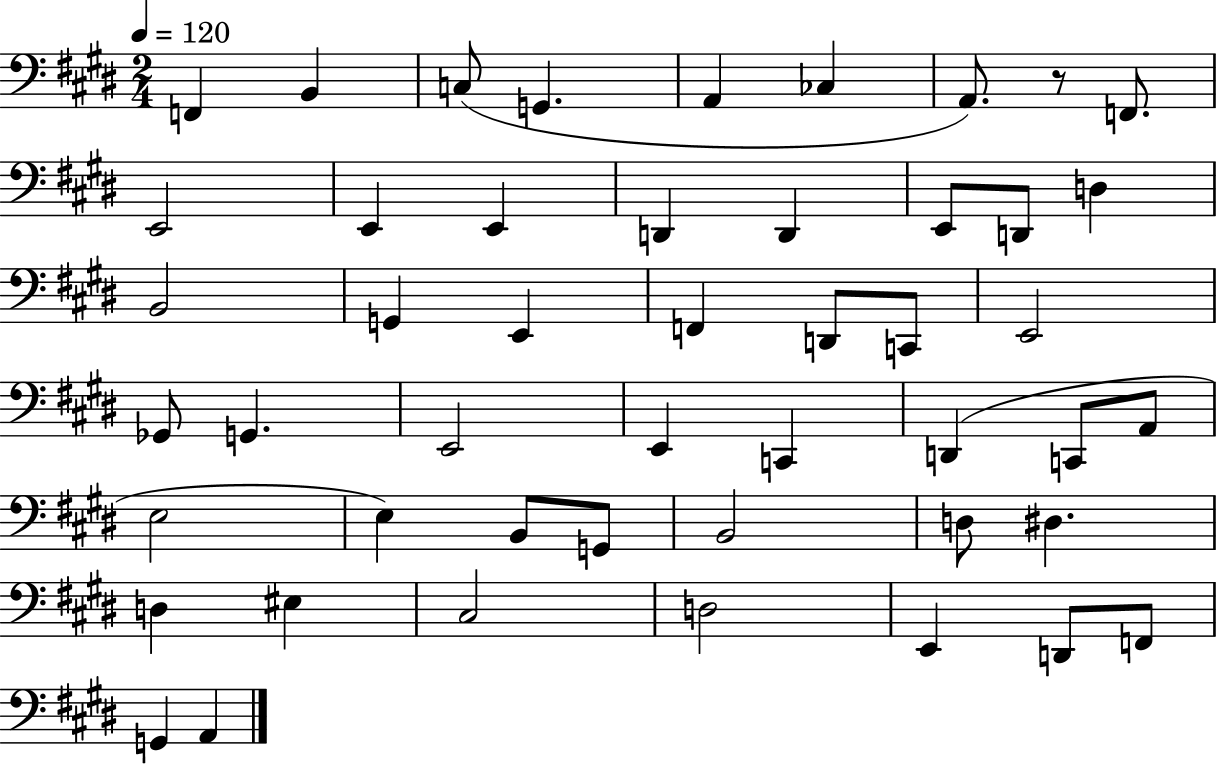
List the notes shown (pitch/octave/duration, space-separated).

F2/q B2/q C3/e G2/q. A2/q Cb3/q A2/e. R/e F2/e. E2/h E2/q E2/q D2/q D2/q E2/e D2/e D3/q B2/h G2/q E2/q F2/q D2/e C2/e E2/h Gb2/e G2/q. E2/h E2/q C2/q D2/q C2/e A2/e E3/h E3/q B2/e G2/e B2/h D3/e D#3/q. D3/q E#3/q C#3/h D3/h E2/q D2/e F2/e G2/q A2/q